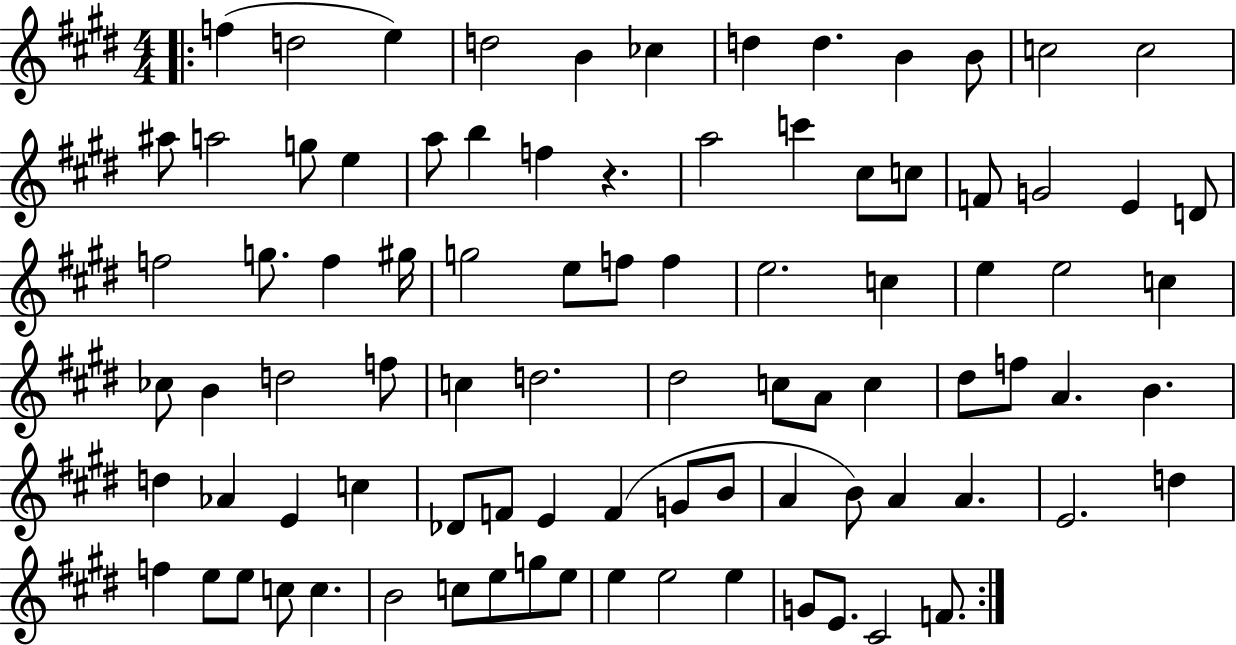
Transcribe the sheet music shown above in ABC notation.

X:1
T:
M:4/4
L:1/8
K:E
|: (=f2 =d4 e2) | =d4 B2 _c2 | =d2 =d3 B2 B | =c4 =c4 |
^a =a4 =g e2 | a b2 =f2 z3 | a4 =c'2 ^c =c | =F =G4 E2 =D |
=f4 =g3/2 =f2 ^g/2 | =g4 e =f =f2 | e6 =c2 | e2 e4 =c2 |
_c B2 =d4 =f | =c2 =d6 | d4 =c A =c2 | d =f A3 B3 |
=d2 _A2 E2 =c2 | _D =F E2 (=F2 =G B | A2 B) A2 A3 | E6 =d2 |
=f2 e e =c =c3 | B4 =c e =g e | e2 e4 e2 | =G E3/2 C4 =F3/2 :|